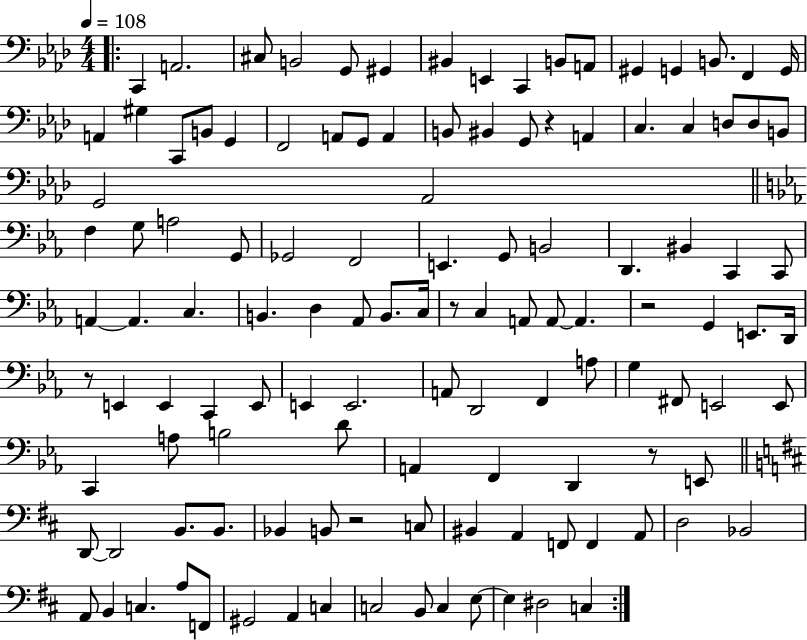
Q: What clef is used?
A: bass